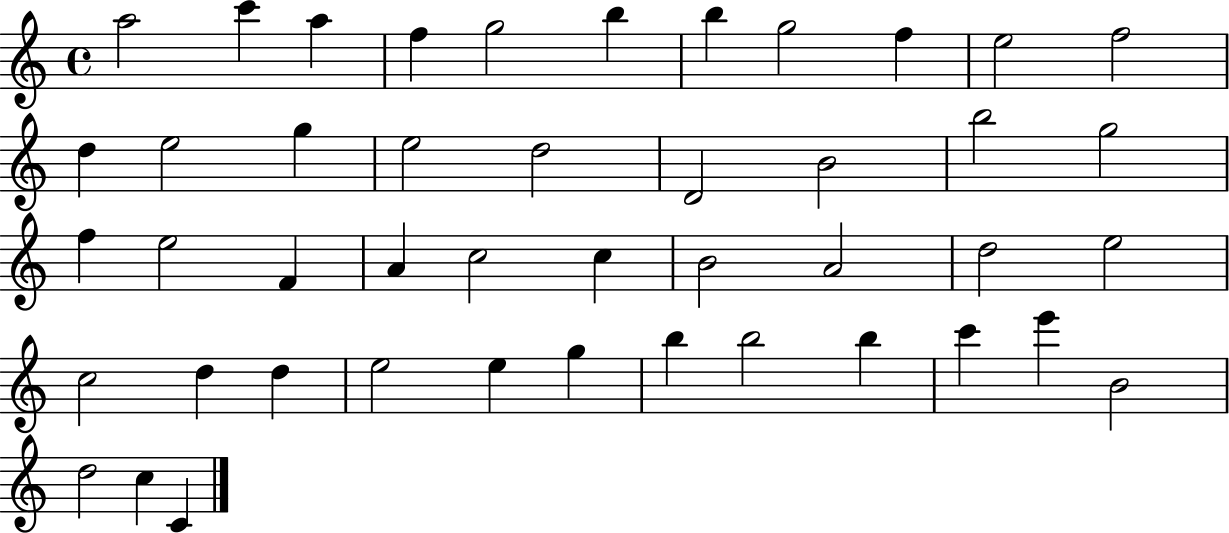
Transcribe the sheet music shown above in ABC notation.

X:1
T:
M:C
L:1/8
K:C
a4 c'2 a2 | f2 g4 b2 | b2 g4 f2 | e4 f4 |
d2 e4 g2 | e4 d4 | D4 B4 | b4 g4 |
f2 e4 F2 | A2 c4 c2 | B4 A4 | d4 e4 |
c4 d2 d2 | e4 e2 g2 | b2 b4 b2 | c'2 e'2 B4 |
d4 c2 C2 |]